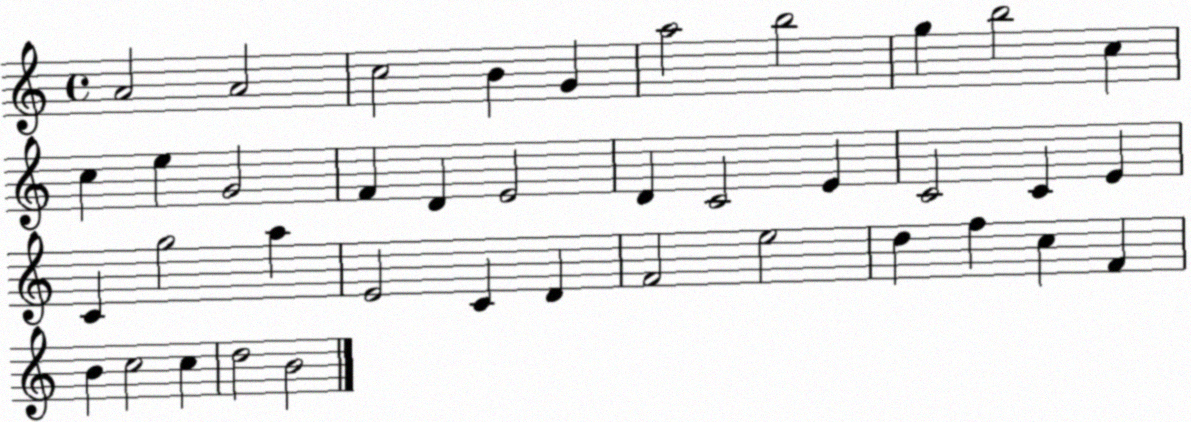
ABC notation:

X:1
T:
M:C
L:1/8
K:C
A4 A4 | c4 B2 G2 | a4 b4 | g2 b4 c2 |
c2 e2 G4 | F2 D2 E4 | D2 C4 E2 | C4 C2 E2 |
C2 g4 a2 | E4 C2 D2 | F4 e4 | d2 f2 c2 F2 |
B2 c4 c2 | d4 B4 |]